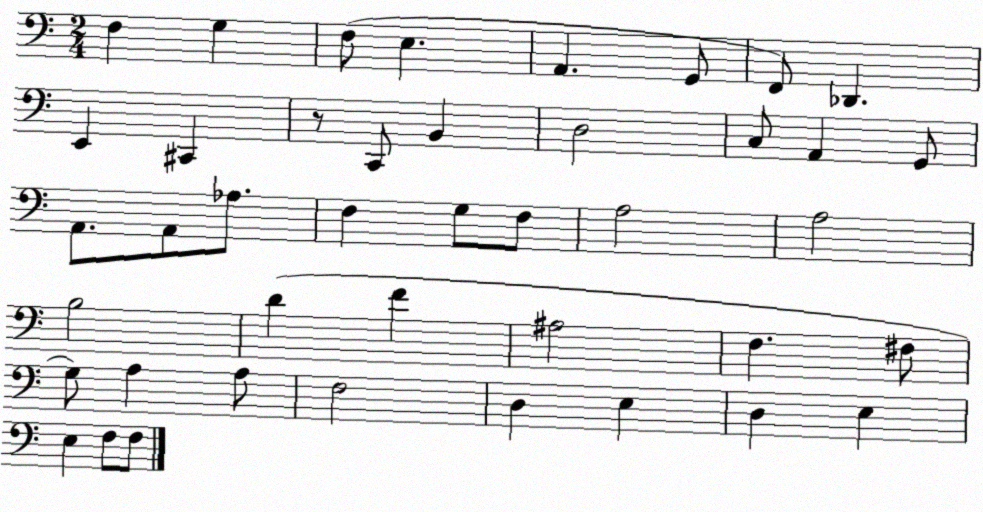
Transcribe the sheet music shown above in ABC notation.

X:1
T:
M:2/4
L:1/8
K:C clef=bass
F,2 G,2 | (F, E,3 | A,,3 G,, | F,,) _D,,3 |
E,,2 ^C,,2 | z C,, B,,2 | D,4 | C, A,,2 G,, |
A,,3/2 A,, _A,3/2 | F,2 G, F, | A,4 | A,4 |
B,4 | (D2 F2 | ^A,4 | F,3 ^F, |
G,) A,2 A, | F,4 | D,2 E,2 | D,2 E,2 |
E,2 F, F, |]